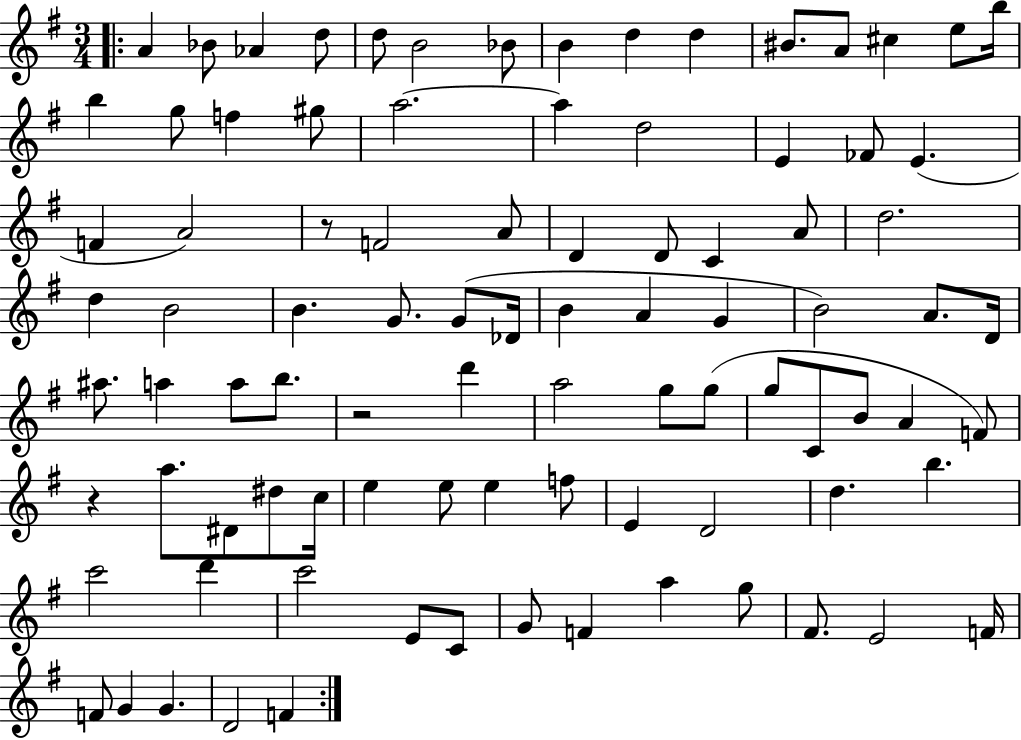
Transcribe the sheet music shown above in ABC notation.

X:1
T:
M:3/4
L:1/8
K:G
|: A2 _B _A2 d | d B4 _B | B2 d2 d2 | ^B3/2 A ^c2 e =b/2 |
b2 g =f2 ^g | a6- | a2 d4 | E2 _F (E3 |
=F2 A4) | z =F4 A | D2 D C2 A | d6 |
d2 B4 | B3 G3/2 (G _D/2 | B2 A2 G2 | B4) A3/2 D/2 |
^a3/2 =a2 =a b3/2 | z4 d'2 | a4 g (g | g C B A2 =F) |
z2 a3/2 ^D ^d c/2 | e2 e e2 =f | E2 D4 | d3 b3 |
c'4 d'2 | c'4 E C | G =F2 a2 g | F3/2 E4 =F/2 |
=F G2 G3 | D4 =F2 :|